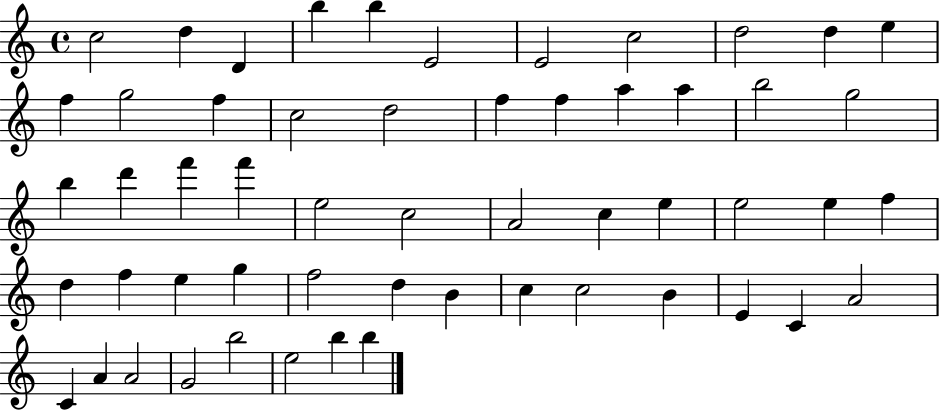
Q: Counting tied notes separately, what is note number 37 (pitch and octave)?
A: E5